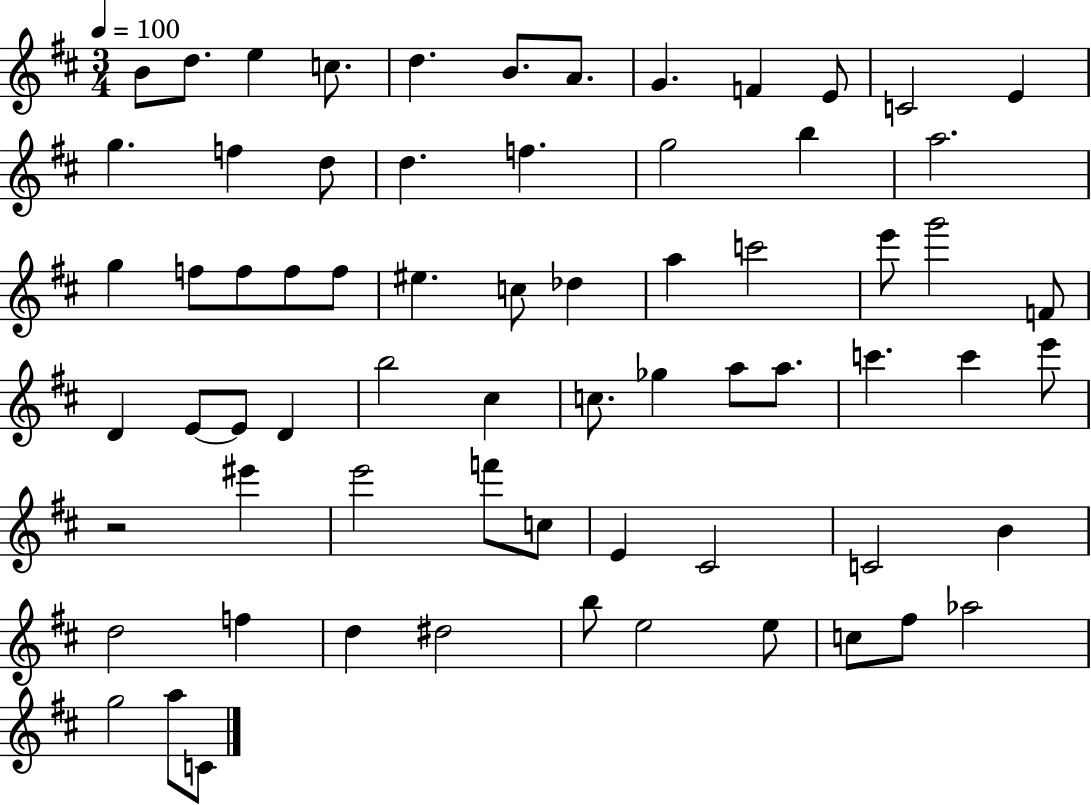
X:1
T:
M:3/4
L:1/8
Q:1/4=100
K:D
B d3/2 e2 =c3/2 | d3 B3/2 A3/2 | G3 =F2 E | =C4 E2 |
g3 =f2 d | d3 =f3 | g4 b2 | a6 |
g2 =f =f =f =f | ^e3 =c _d2 | a2 =c'4 | e' g'4 =F |
D2 E- E D2 | b4 c2 | =c3/2 _g2 a a3/2 | =c'3 =c'2 e' |
z4 ^e'2 | e'4 =f' =c | E2 C4 | =C4 B2 |
d4 =f2 | d2 ^d4 | b e4 e | =c f _a4 |
g4 a =C |]